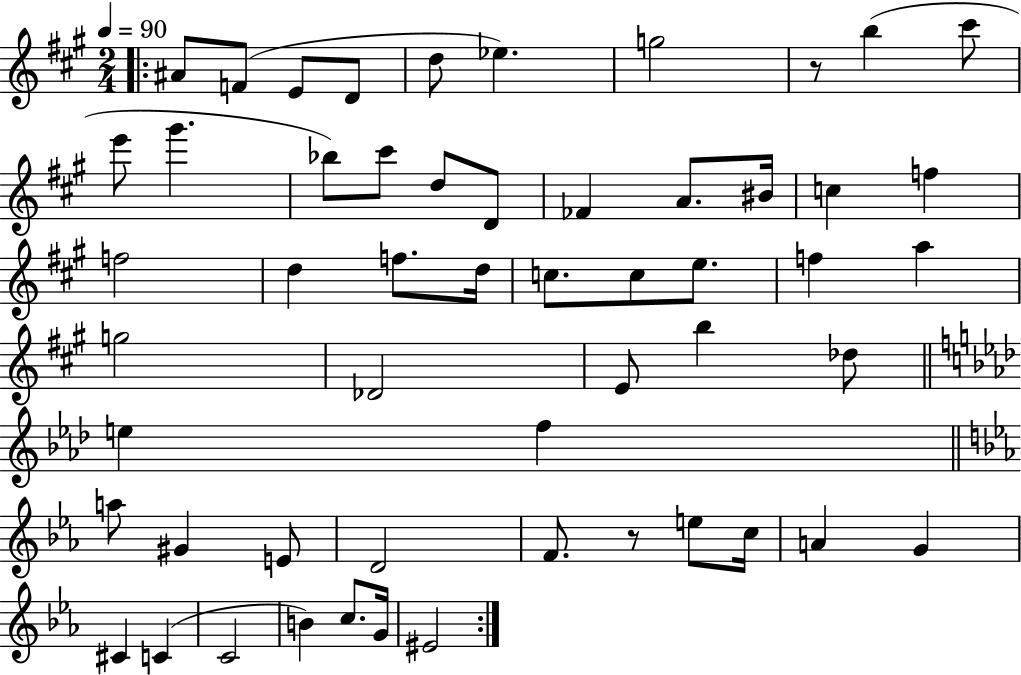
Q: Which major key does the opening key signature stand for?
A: A major